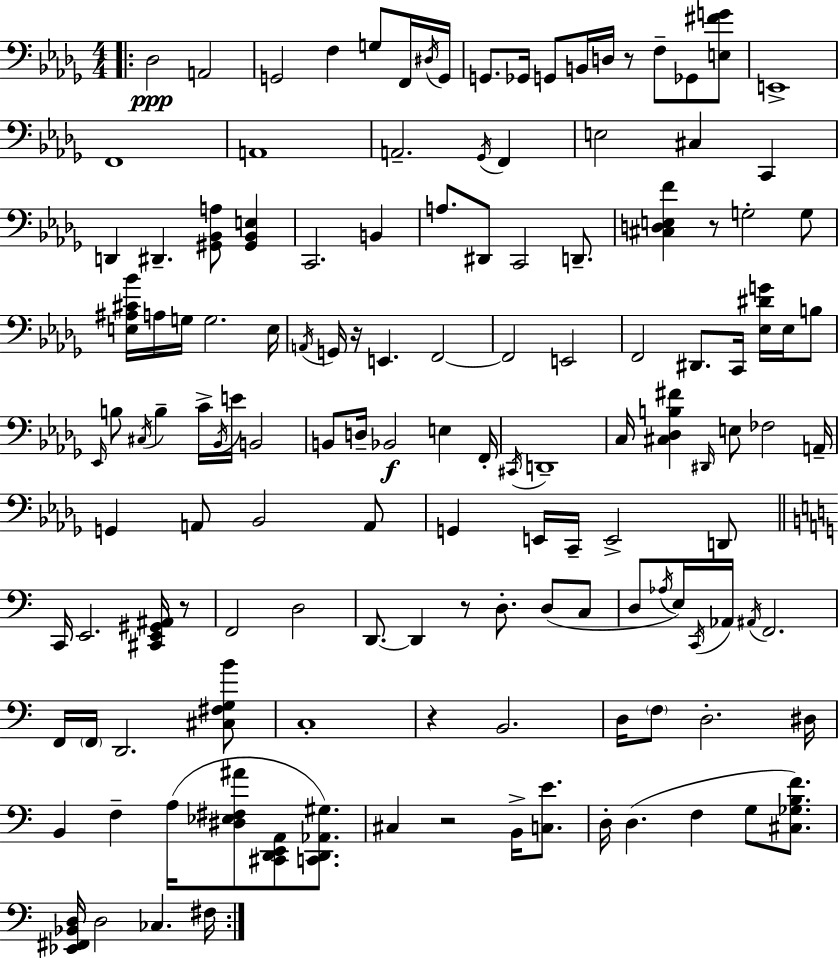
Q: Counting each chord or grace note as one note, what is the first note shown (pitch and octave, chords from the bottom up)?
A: Db3